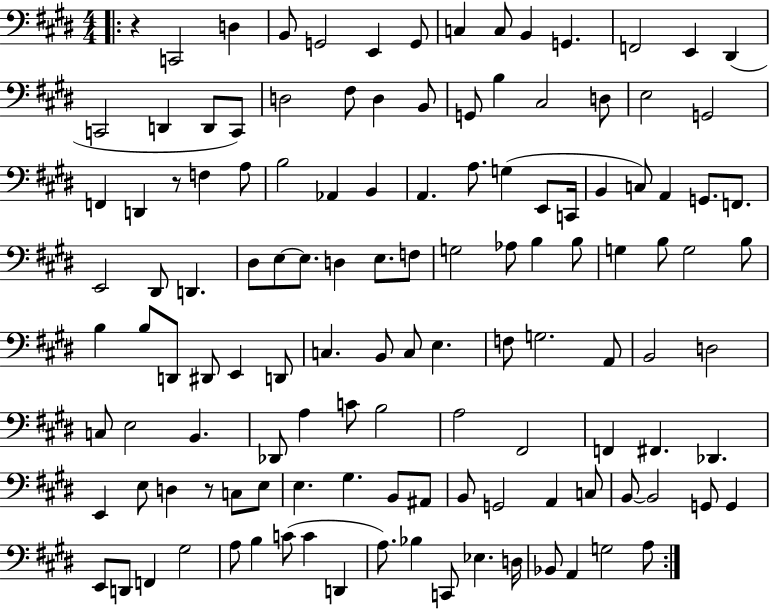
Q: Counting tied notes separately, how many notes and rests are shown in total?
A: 126